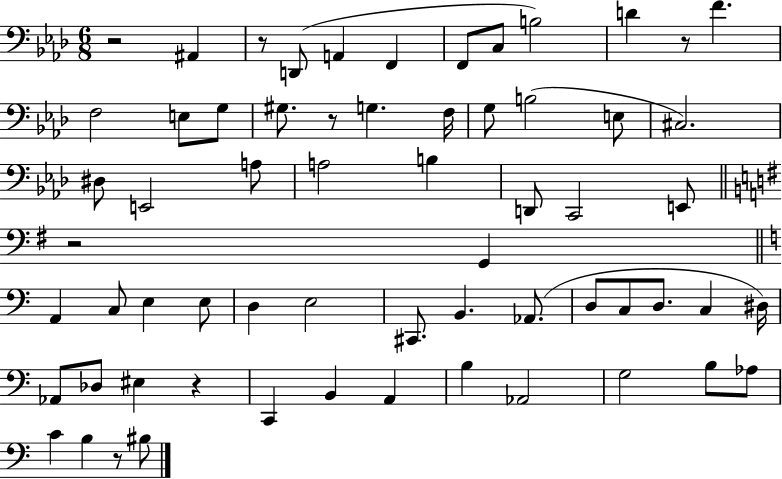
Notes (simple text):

R/h A#2/q R/e D2/e A2/q F2/q F2/e C3/e B3/h D4/q R/e F4/q. F3/h E3/e G3/e G#3/e. R/e G3/q. F3/s G3/e B3/h E3/e C#3/h. D#3/e E2/h A3/e A3/h B3/q D2/e C2/h E2/e R/h G2/q A2/q C3/e E3/q E3/e D3/q E3/h C#2/e. B2/q. Ab2/e. D3/e C3/e D3/e. C3/q D#3/s Ab2/e Db3/e E#3/q R/q C2/q B2/q A2/q B3/q Ab2/h G3/h B3/e Ab3/e C4/q B3/q R/e B#3/e